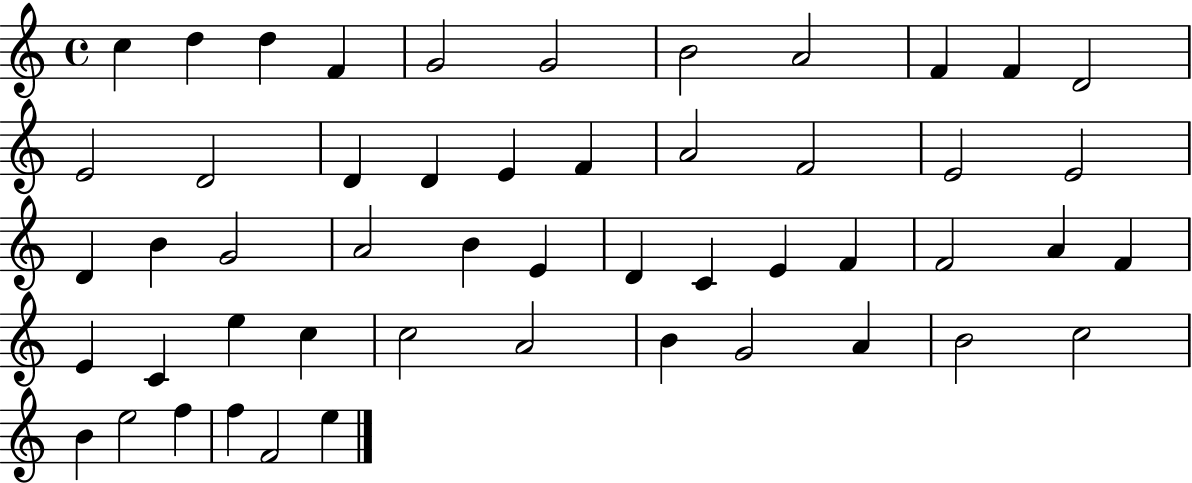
X:1
T:
M:C
L:1/8
K:C
c2 d2 d2 F2 | G4 G4 | B4 A4 | F2 F2 D4 |
E4 D4 | D2 D2 E2 F2 | A4 F4 | E4 E4 |
D2 B2 G4 | A4 B2 E2 | D2 C2 E2 F2 | F4 A2 F2 |
E2 C2 e2 c2 | c4 A4 | B2 G4 A2 | B4 c4 |
B2 e4 f2 | f2 F4 e2 |]